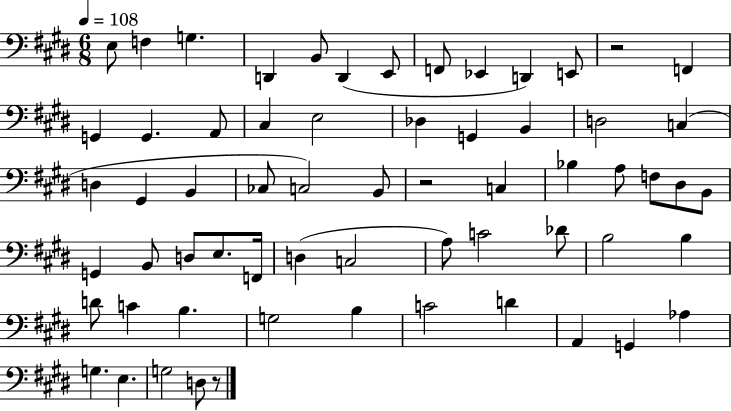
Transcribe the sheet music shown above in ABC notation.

X:1
T:
M:6/8
L:1/8
Q:1/4=108
K:E clef=bass
E, =F,2 =G,3 | =D,,2 B,, (=D,,2 E,, | =F,, _E,,2 =D,,2) =E,, | z4 =F,,2 |
=G,,2 =G,,3 A,, | C,2 E,4 | _D,2 =G,,2 B,,2 | =D,4 (=C,2 |
=D,2 G,,2 B,,2 | _C, =C,4) B,, | z4 =C,2 | _B,2 A, =F, D, =B,, |
=G,,2 B,, =D, E,3/2 =F,,/2 | (=D,2 =C,4 | A,) =C4 _D | B,4 B,2 |
=D =C2 B,3 | =G,4 B,2 | =C4 =D2 | A,,2 =G,,2 _A,2 |
=G,3 E,3 | =G,4 =D, z |]